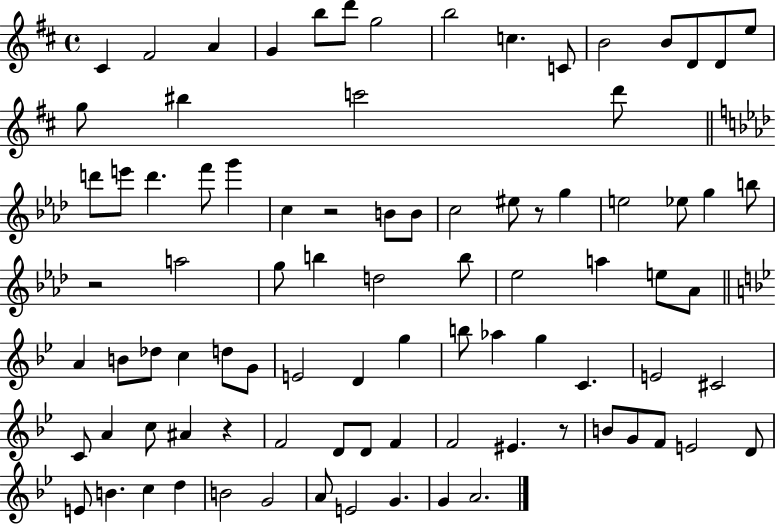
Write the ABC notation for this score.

X:1
T:
M:C
L:1/8
K:D
C2 F4 A2 | G2 b d' g4 | b4 =c3 =C | B4 B D D e |
g ^b2 =c'4 d' ||
K:Fm
=d' =e' =d'3 f' g'2 | c2 z4 =B =B | c4 ^e z g2 | =e4 _e g2 =b |
z4 =a4 | g =b2 =d4 =b | e4 =a2 =e _A ||
K:Bb
A2 =B _d c2 =d G | =E4 D2 g2 | =b _a2 g2 C3 | =E4 ^C4 |
C A2 c ^A2 z2 | F4 D D F2 | F4 ^E3 z | =B G F =E4 D |
=E =B3 c2 d2 | =B4 G4 | A =E4 G3 | G2 A6 |]